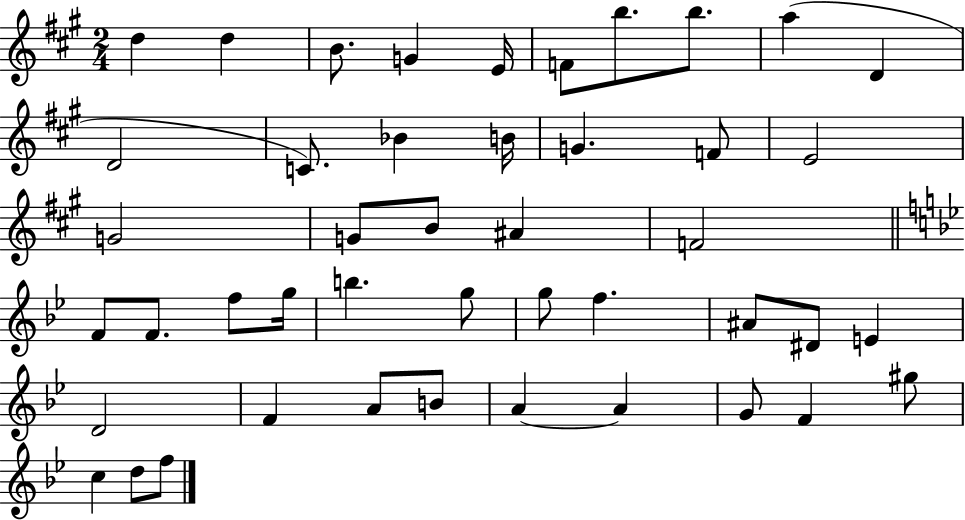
{
  \clef treble
  \numericTimeSignature
  \time 2/4
  \key a \major
  d''4 d''4 | b'8. g'4 e'16 | f'8 b''8. b''8. | a''4( d'4 | \break d'2 | c'8.) bes'4 b'16 | g'4. f'8 | e'2 | \break g'2 | g'8 b'8 ais'4 | f'2 | \bar "||" \break \key bes \major f'8 f'8. f''8 g''16 | b''4. g''8 | g''8 f''4. | ais'8 dis'8 e'4 | \break d'2 | f'4 a'8 b'8 | a'4~ a'4 | g'8 f'4 gis''8 | \break c''4 d''8 f''8 | \bar "|."
}